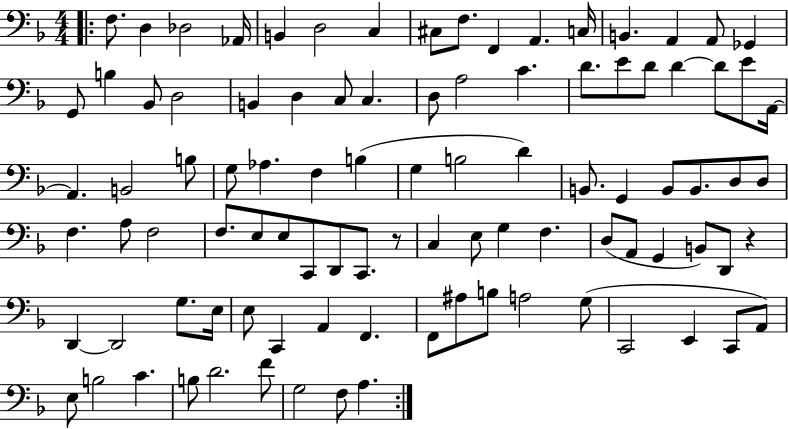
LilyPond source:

{
  \clef bass
  \numericTimeSignature
  \time 4/4
  \key f \major
  \repeat volta 2 { \bar ".|:" f8. d4 des2 aes,16 | b,4 d2 c4 | cis8 f8. f,4 a,4. c16 | b,4. a,4 a,8 ges,4 | \break g,8 b4 bes,8 d2 | b,4 d4 c8 c4. | d8 a2 c'4. | d'8. e'8 d'8 d'4~ d'8 e'8 a,16~ | \break a,4. b,2 b8 | g8 aes4. f4 b4( | g4 b2 d'4) | b,8. g,4 b,8 b,8. d8 d8 | \break f4. a8 f2 | f8. e8 e8 c,8 d,8 c,8. r8 | c4 e8 g4 f4. | d8( a,8 g,4 b,8) d,8 r4 | \break d,4~ d,2 g8. e16 | e8 c,4 a,4 f,4. | f,8 ais8 b8 a2 g8( | c,2 e,4 c,8 a,8) | \break e8 b2 c'4. | b8 d'2. f'8 | g2 f8 a4. | }
}